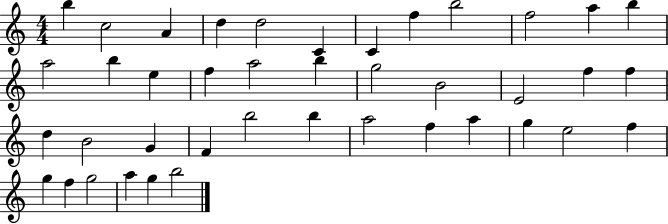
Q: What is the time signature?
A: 4/4